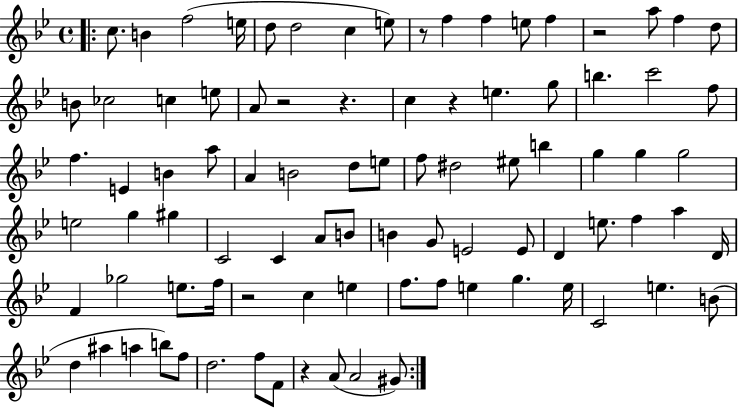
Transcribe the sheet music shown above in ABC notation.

X:1
T:
M:C
L:1/8
K:Bb
|: c3/2 =B2 (f4 =e/2 | d d4 c2 =e) | z f2 f2 =e f2 | z4 a f2 d |
=B _c4 =c2 =e | A z4 z3 | c2 z2 =e3 g | =b3 c'4 f |
f3 =E2 =B2 a | A2 =B4 d =e | f ^d4 ^e =b2 | g2 g2 g4 |
=e4 g2 ^g2 | C4 C2 A =B | =B2 G =E4 =E | D2 =e3/2 f2 a2 D/2 |
F2 _g4 =e3/2 f/2 | z4 c2 =e2 | f3/2 f =e2 g3 =e/2 | C4 =e3 (=B |
d2 ^a2 =a2 =b) f | d6 f F | z2 (A A4 ^G) :|